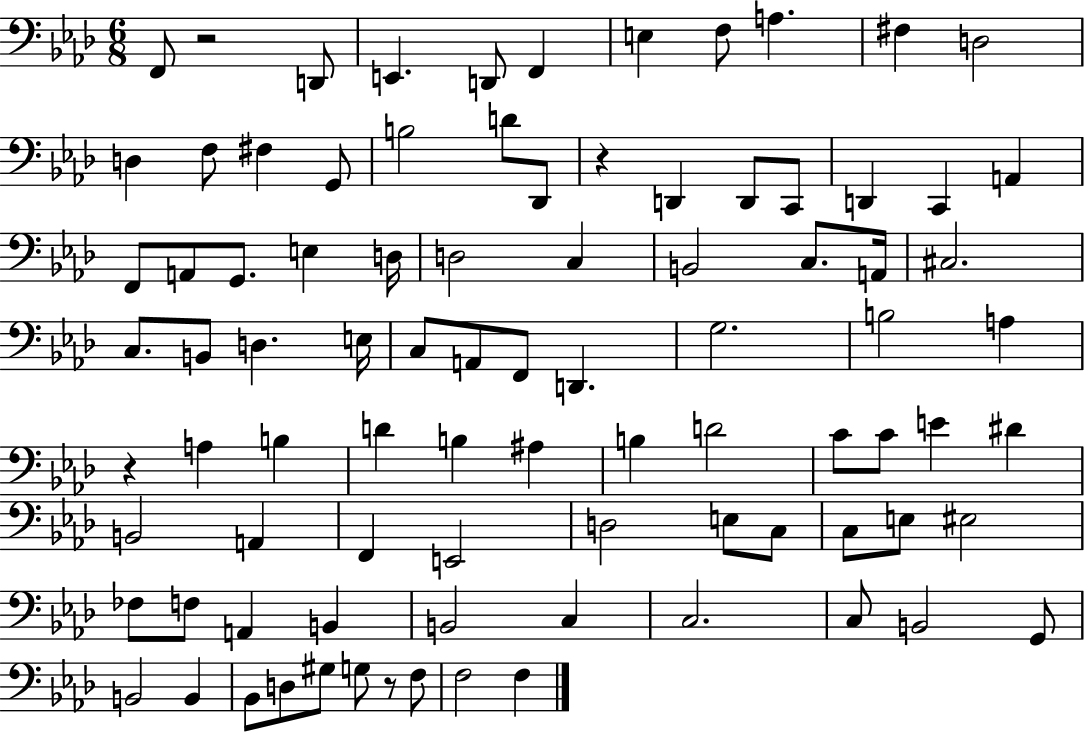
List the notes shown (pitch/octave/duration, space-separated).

F2/e R/h D2/e E2/q. D2/e F2/q E3/q F3/e A3/q. F#3/q D3/h D3/q F3/e F#3/q G2/e B3/h D4/e Db2/e R/q D2/q D2/e C2/e D2/q C2/q A2/q F2/e A2/e G2/e. E3/q D3/s D3/h C3/q B2/h C3/e. A2/s C#3/h. C3/e. B2/e D3/q. E3/s C3/e A2/e F2/e D2/q. G3/h. B3/h A3/q R/q A3/q B3/q D4/q B3/q A#3/q B3/q D4/h C4/e C4/e E4/q D#4/q B2/h A2/q F2/q E2/h D3/h E3/e C3/e C3/e E3/e E#3/h Fb3/e F3/e A2/q B2/q B2/h C3/q C3/h. C3/e B2/h G2/e B2/h B2/q Bb2/e D3/e G#3/e G3/e R/e F3/e F3/h F3/q